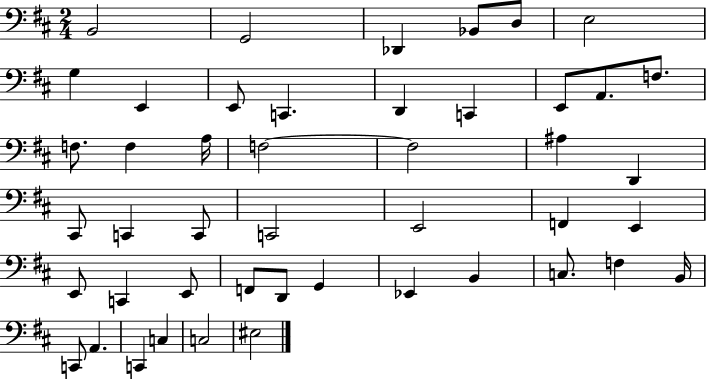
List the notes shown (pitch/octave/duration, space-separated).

B2/h G2/h Db2/q Bb2/e D3/e E3/h G3/q E2/q E2/e C2/q. D2/q C2/q E2/e A2/e. F3/e. F3/e. F3/q A3/s F3/h F3/h A#3/q D2/q C#2/e C2/q C2/e C2/h E2/h F2/q E2/q E2/e C2/q E2/e F2/e D2/e G2/q Eb2/q B2/q C3/e. F3/q B2/s C2/e A2/q. C2/q C3/q C3/h E#3/h